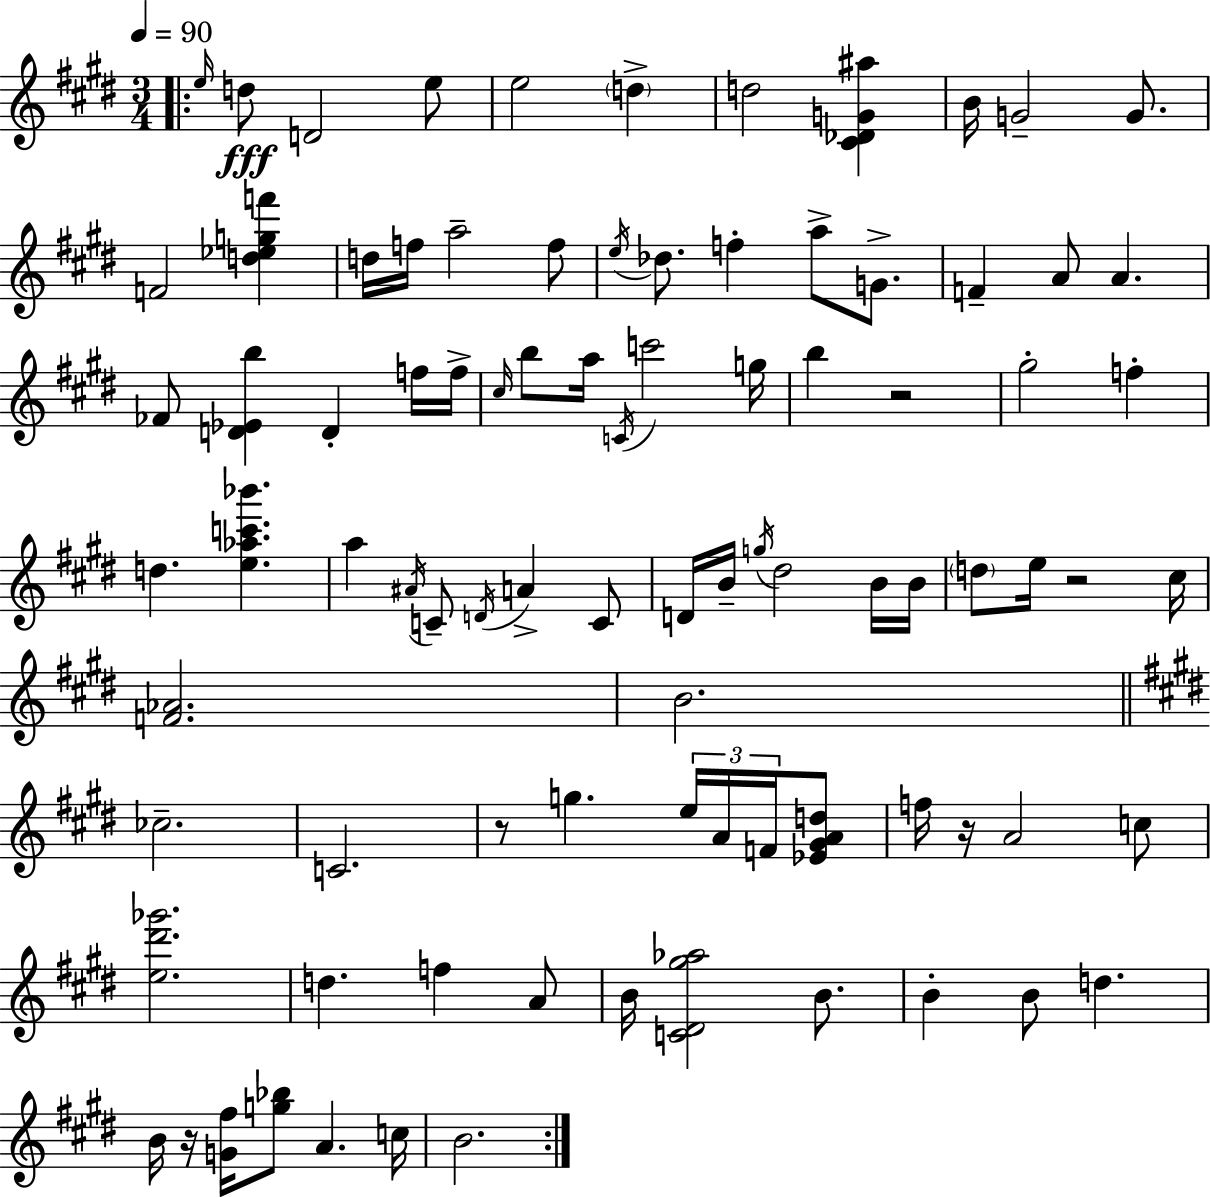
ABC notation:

X:1
T:
M:3/4
L:1/8
Q:1/4=90
K:E
|: {e/2} !fff!=d =D4 e | e4 !accent!=d2 | =d4 [C_D=G^a]2 | B/2 !tenuto!=G4 =G3/2 |
=F4 [=d_e=g=f']2 | =d/2 =f/2 !tenuto!a4 =f | {/e/2} _d3/2 .=f2 !accent!a !accent!=G3/2 | !tenuto!=F2 A A3 |
_F [=D_Eb]2 .=D2 =f/2 !accent!=f/2 | {c/2} b a/2 {/=C/2} =c'4 =g/2 | b2 z4 | .g4 .=f2 |
=d3 [e_a=c'_b']3 | a2 {/^A/2} !tenuto!=C {/=D/2} !accent!=A2 =C | =D/2 !tenuto!B/2 {/=g/2} ^d4 B/2 B/2 | =d e/2 z4 c/2 |
[=F_A]6 | B6 ||
K:E
!tenuto!_c6 | =C6 | z =g3 (3e/2 A/2 =F/2 [_E^GA=d] | =f/2 z/2 A4 =c |
[ed'_g']6 | =d3 =f2 A | B/2 [=CDg_a]4 B3/2 | .B2 B =d3 |
B/2 z/2 [=Gf]/2 [=g_b] A3 =c/2 | B6 :|